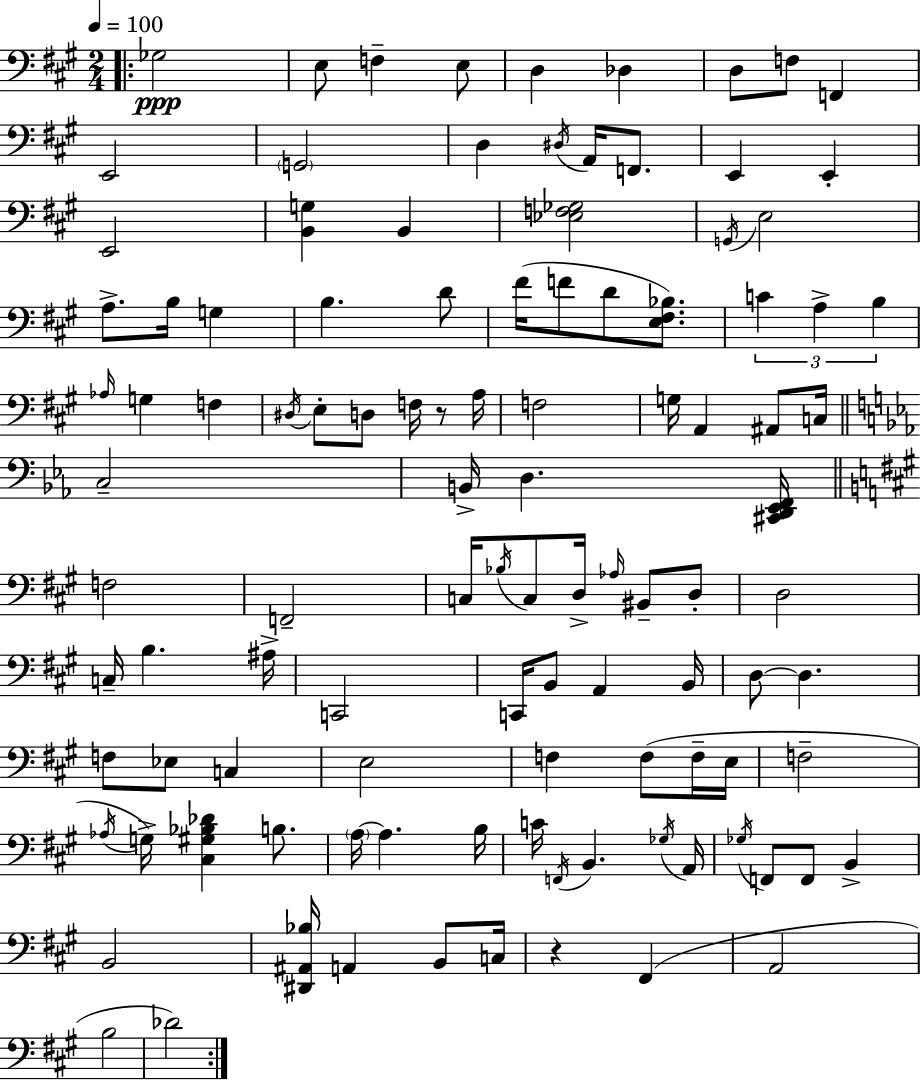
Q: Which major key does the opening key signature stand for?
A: A major